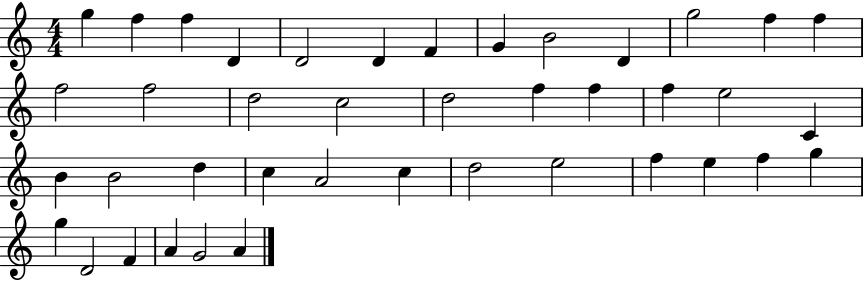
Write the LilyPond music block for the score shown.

{
  \clef treble
  \numericTimeSignature
  \time 4/4
  \key c \major
  g''4 f''4 f''4 d'4 | d'2 d'4 f'4 | g'4 b'2 d'4 | g''2 f''4 f''4 | \break f''2 f''2 | d''2 c''2 | d''2 f''4 f''4 | f''4 e''2 c'4 | \break b'4 b'2 d''4 | c''4 a'2 c''4 | d''2 e''2 | f''4 e''4 f''4 g''4 | \break g''4 d'2 f'4 | a'4 g'2 a'4 | \bar "|."
}